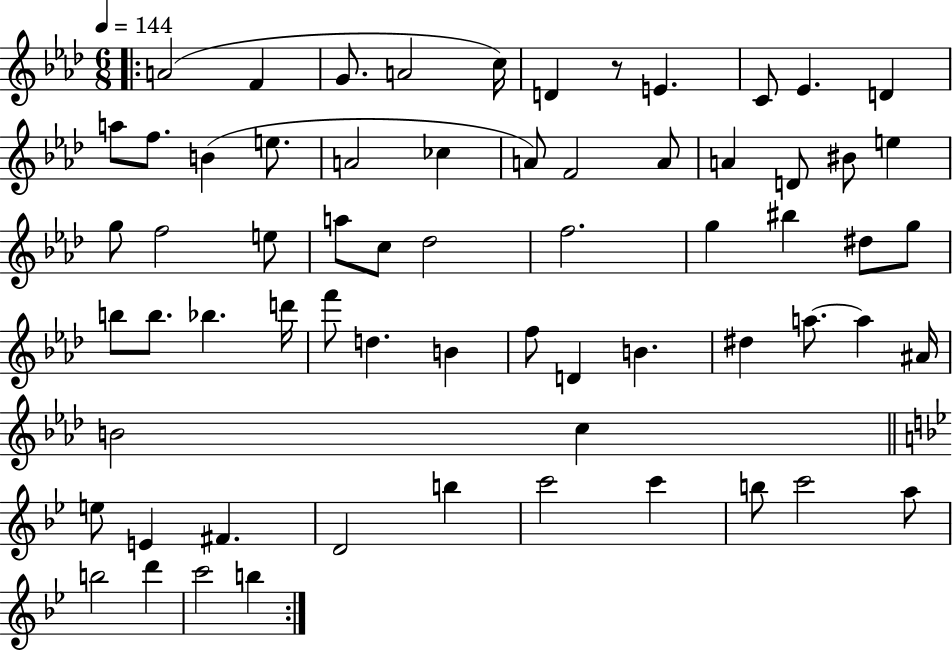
A4/h F4/q G4/e. A4/h C5/s D4/q R/e E4/q. C4/e Eb4/q. D4/q A5/e F5/e. B4/q E5/e. A4/h Cb5/q A4/e F4/h A4/e A4/q D4/e B#4/e E5/q G5/e F5/h E5/e A5/e C5/e Db5/h F5/h. G5/q B#5/q D#5/e G5/e B5/e B5/e. Bb5/q. D6/s F6/e D5/q. B4/q F5/e D4/q B4/q. D#5/q A5/e. A5/q A#4/s B4/h C5/q E5/e E4/q F#4/q. D4/h B5/q C6/h C6/q B5/e C6/h A5/e B5/h D6/q C6/h B5/q